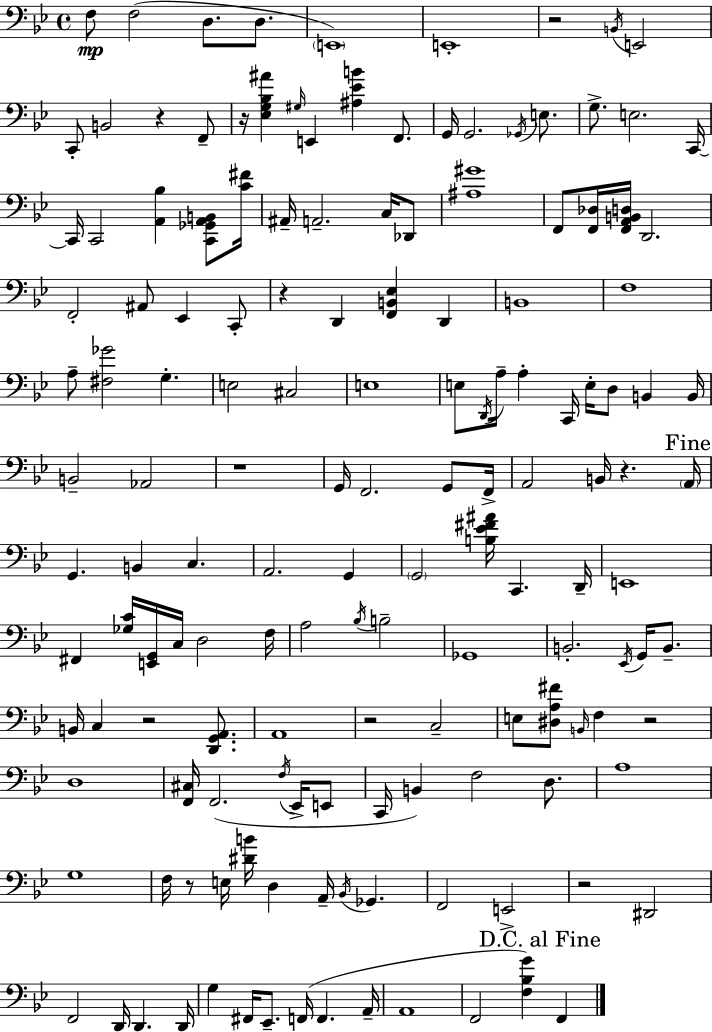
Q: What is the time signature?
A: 4/4